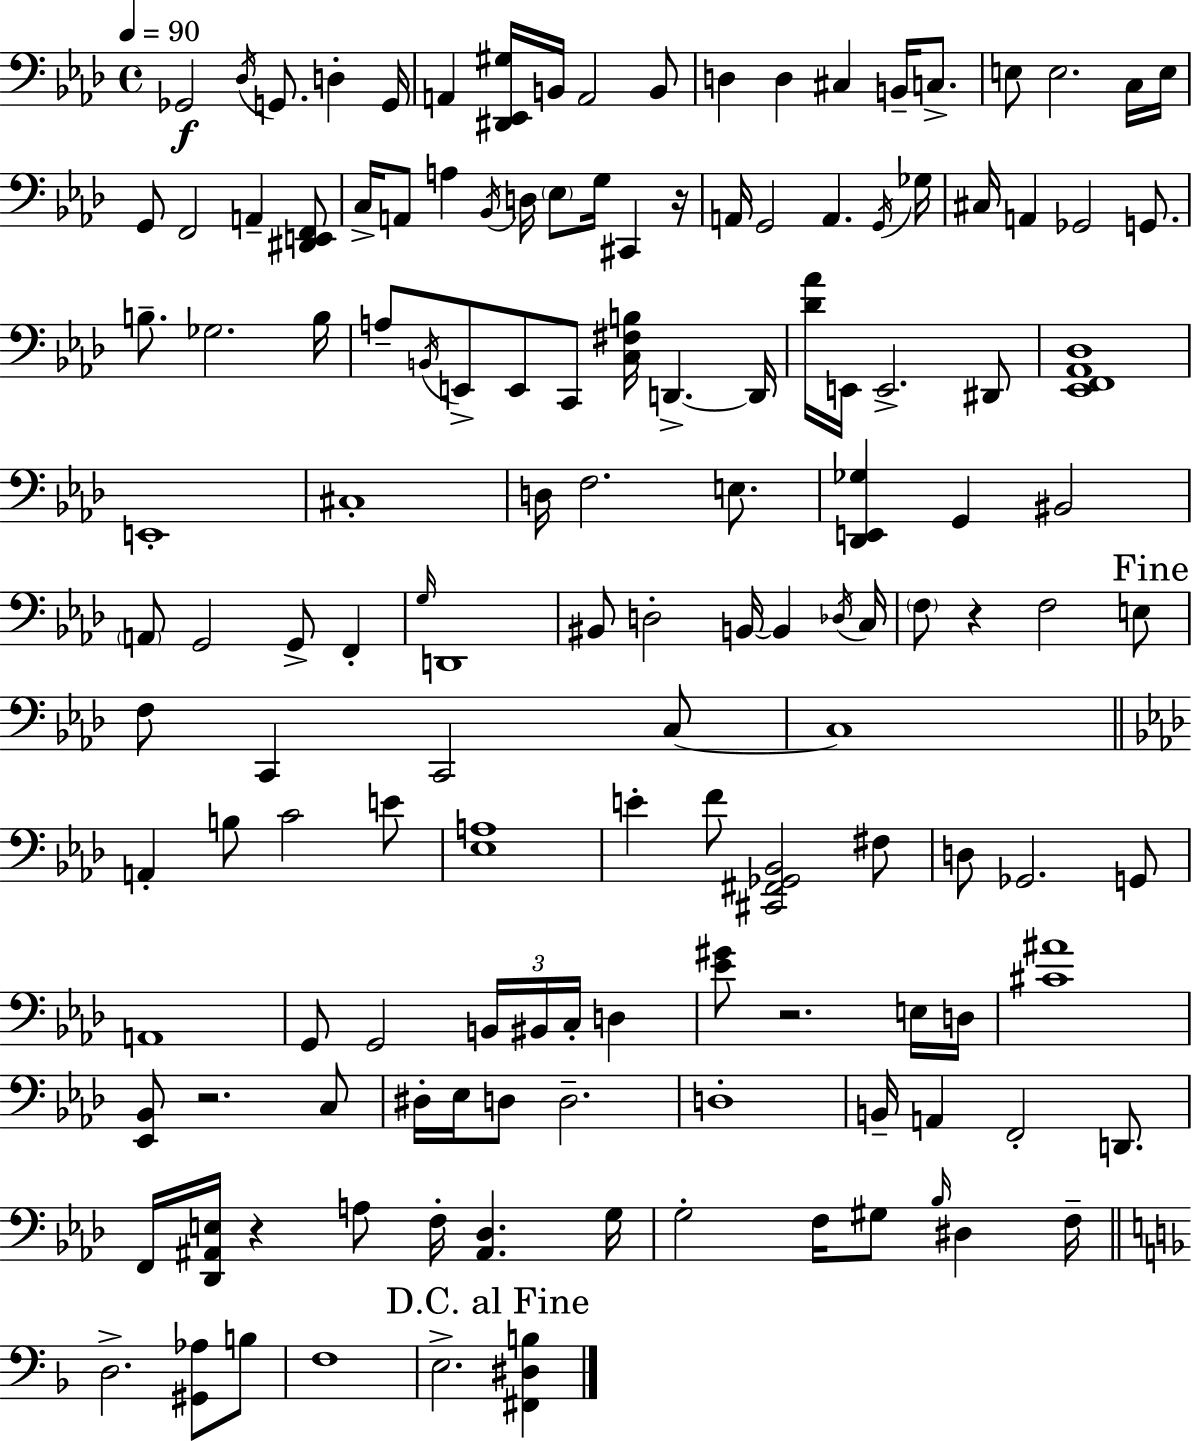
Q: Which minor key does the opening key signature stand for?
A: F minor